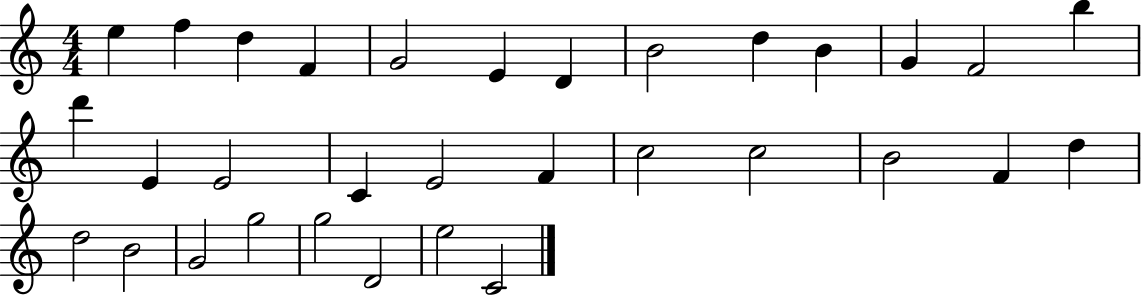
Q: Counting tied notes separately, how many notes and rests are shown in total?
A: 32